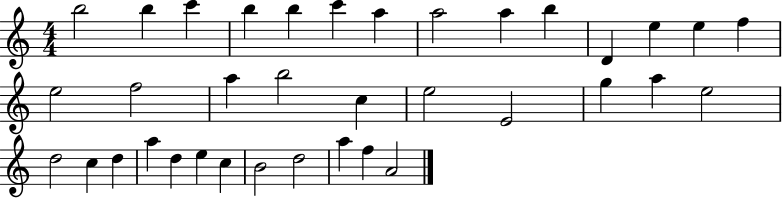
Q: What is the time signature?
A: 4/4